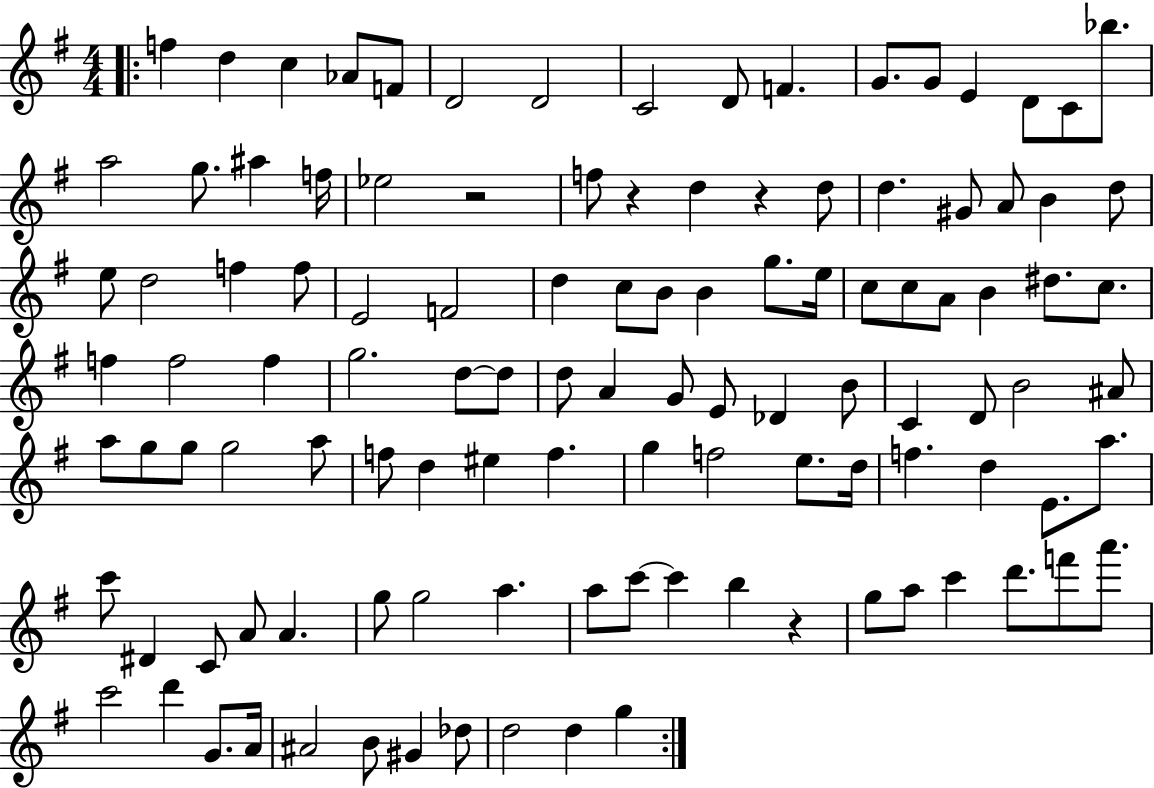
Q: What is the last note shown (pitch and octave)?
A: G5